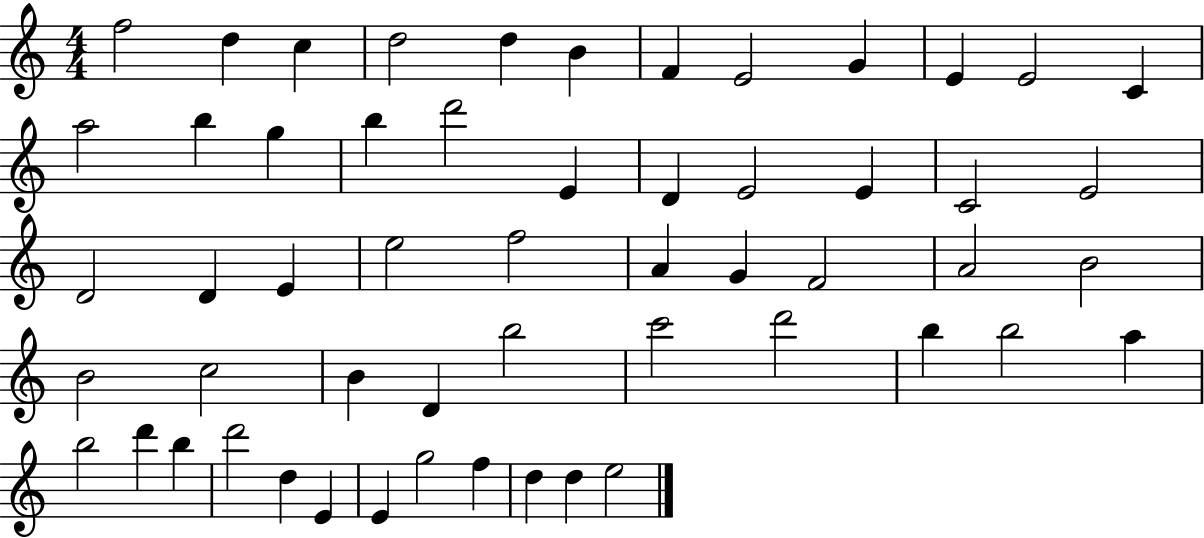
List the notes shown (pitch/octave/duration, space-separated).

F5/h D5/q C5/q D5/h D5/q B4/q F4/q E4/h G4/q E4/q E4/h C4/q A5/h B5/q G5/q B5/q D6/h E4/q D4/q E4/h E4/q C4/h E4/h D4/h D4/q E4/q E5/h F5/h A4/q G4/q F4/h A4/h B4/h B4/h C5/h B4/q D4/q B5/h C6/h D6/h B5/q B5/h A5/q B5/h D6/q B5/q D6/h D5/q E4/q E4/q G5/h F5/q D5/q D5/q E5/h